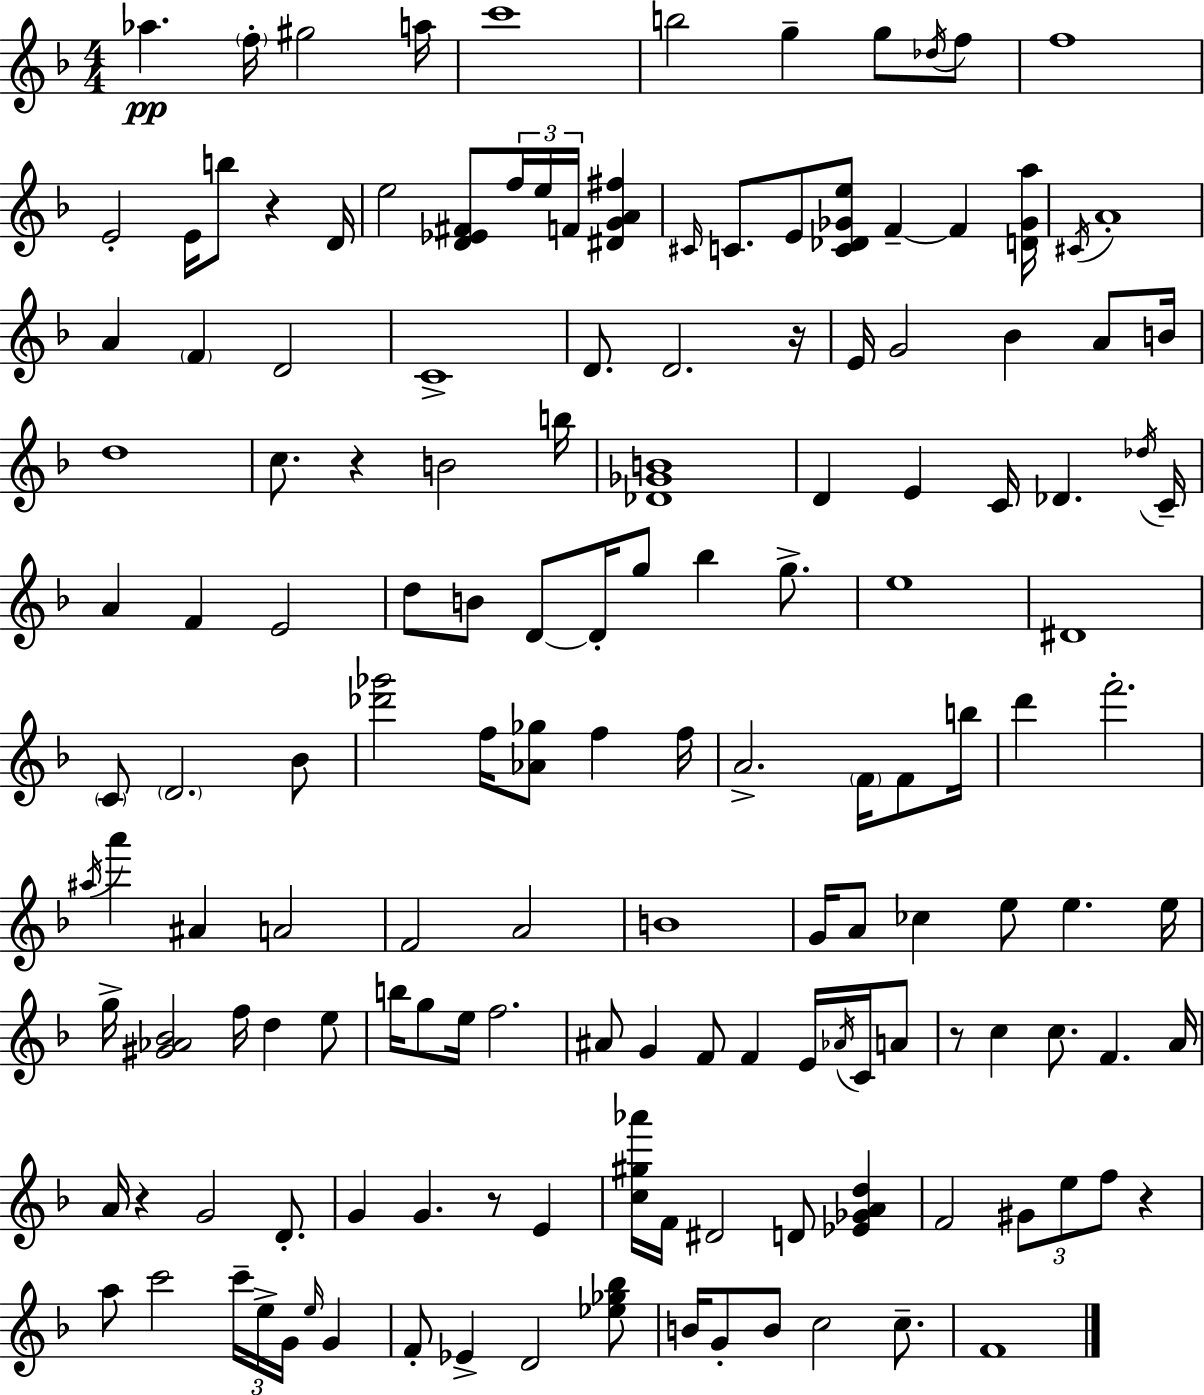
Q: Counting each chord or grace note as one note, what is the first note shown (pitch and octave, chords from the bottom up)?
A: Ab5